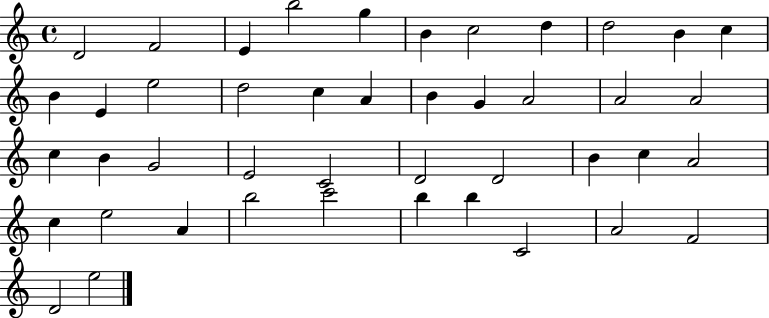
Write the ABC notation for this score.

X:1
T:
M:C
L:1/8
K:C
D4 F4 | E2 b4 g2 | B2 c4 d2 | d4 B2 c2 |
B2 E2 e4 | d4 c2 A2 | B2 G2 A4 | A4 A4 |
c2 B2 G4 | E4 C4 | D4 D4 | B2 c2 A4 |
c2 e4 A2 | b4 c'4 | b2 b2 C4 | A4 F4 |
D4 e4 |]